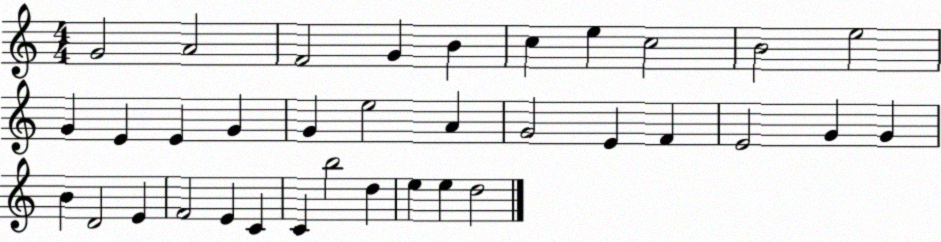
X:1
T:
M:4/4
L:1/8
K:C
G4 A4 | F4 G2 B2 | c2 e2 c4 | B4 e4 |
G2 E2 E2 G2 | G2 e4 A2 | G4 E2 F2 | E4 G2 G2 |
B2 D4 E2 | F4 E2 C2 | C2 b4 d2 | e2 e2 d4 |]